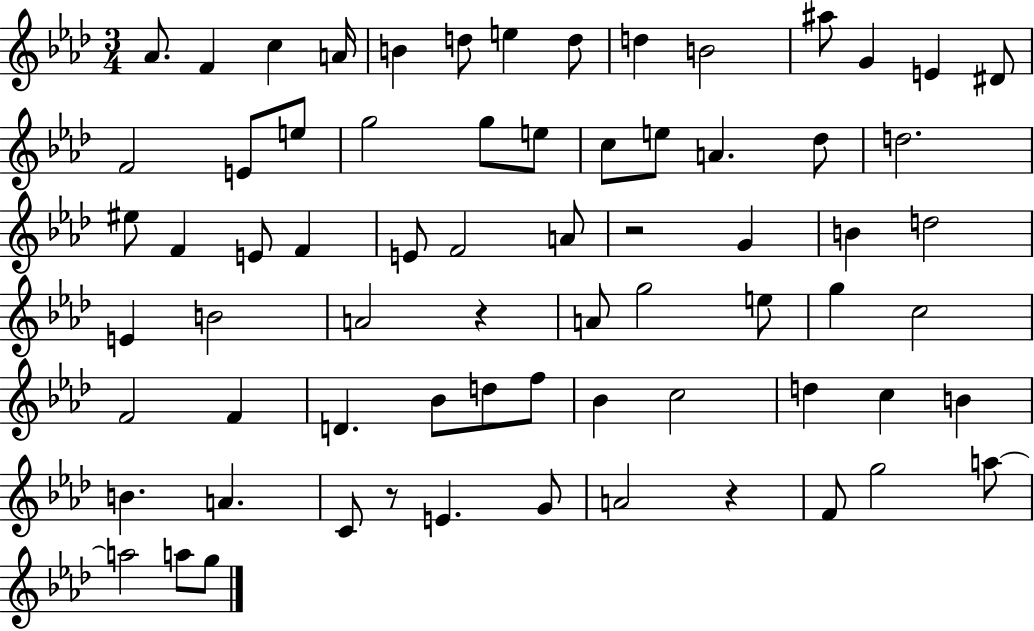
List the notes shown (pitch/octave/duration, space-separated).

Ab4/e. F4/q C5/q A4/s B4/q D5/e E5/q D5/e D5/q B4/h A#5/e G4/q E4/q D#4/e F4/h E4/e E5/e G5/h G5/e E5/e C5/e E5/e A4/q. Db5/e D5/h. E#5/e F4/q E4/e F4/q E4/e F4/h A4/e R/h G4/q B4/q D5/h E4/q B4/h A4/h R/q A4/e G5/h E5/e G5/q C5/h F4/h F4/q D4/q. Bb4/e D5/e F5/e Bb4/q C5/h D5/q C5/q B4/q B4/q. A4/q. C4/e R/e E4/q. G4/e A4/h R/q F4/e G5/h A5/e A5/h A5/e G5/e